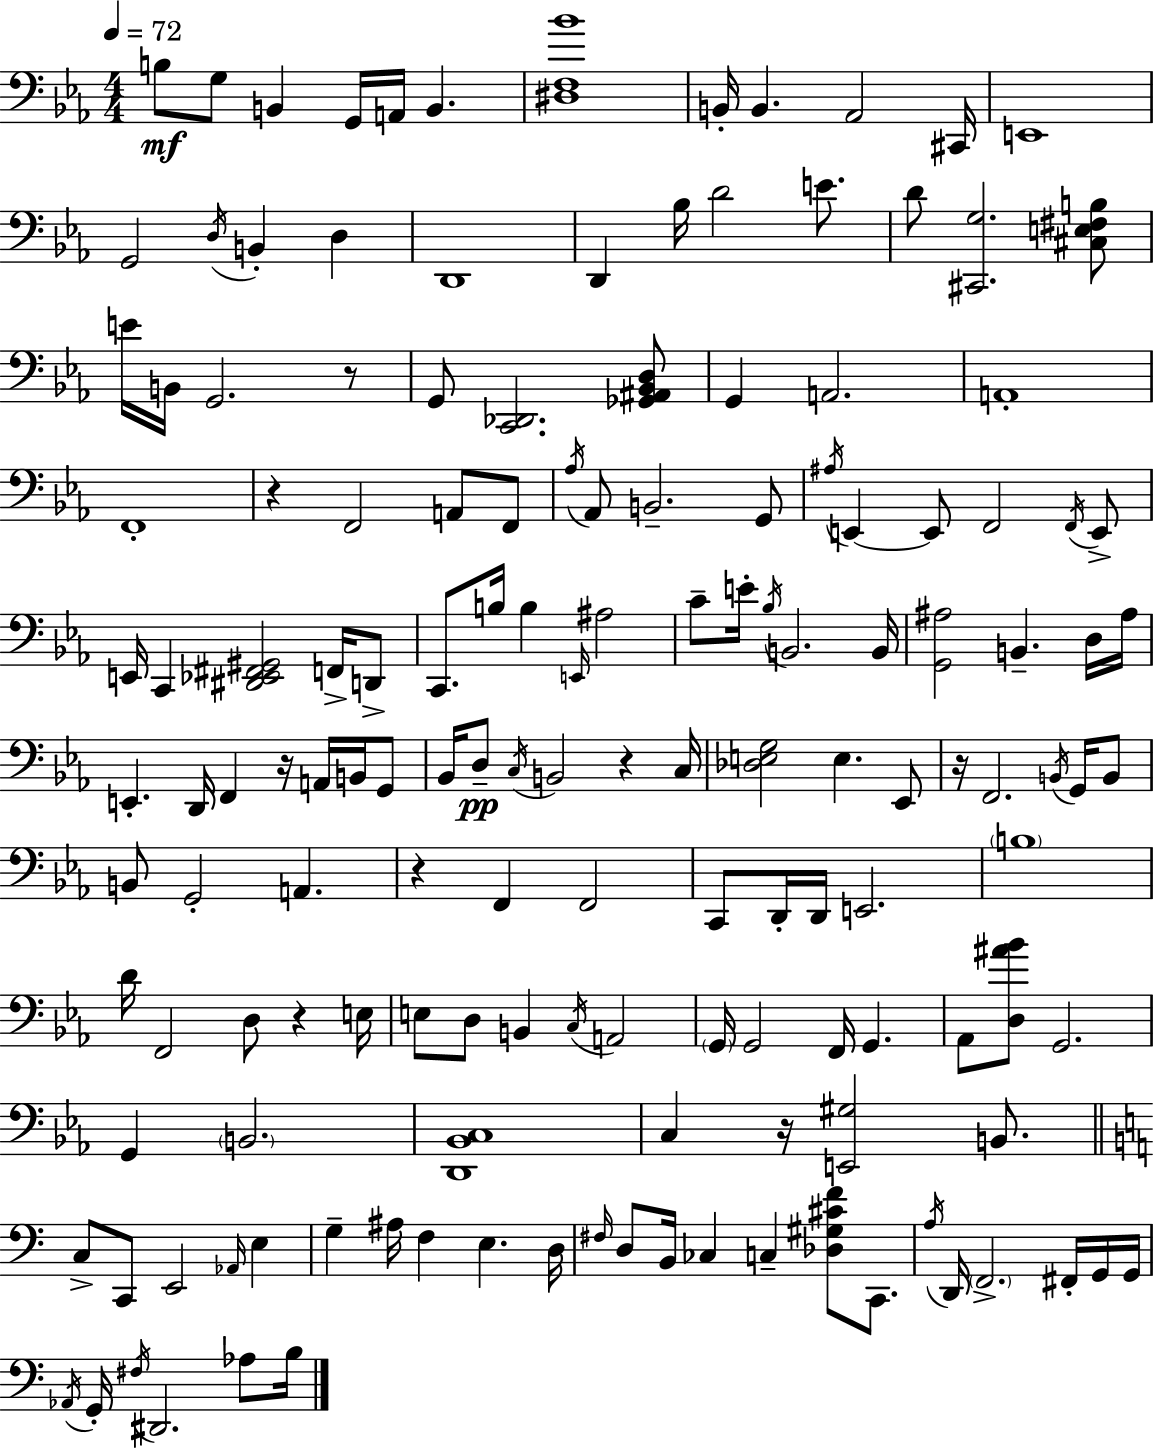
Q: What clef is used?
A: bass